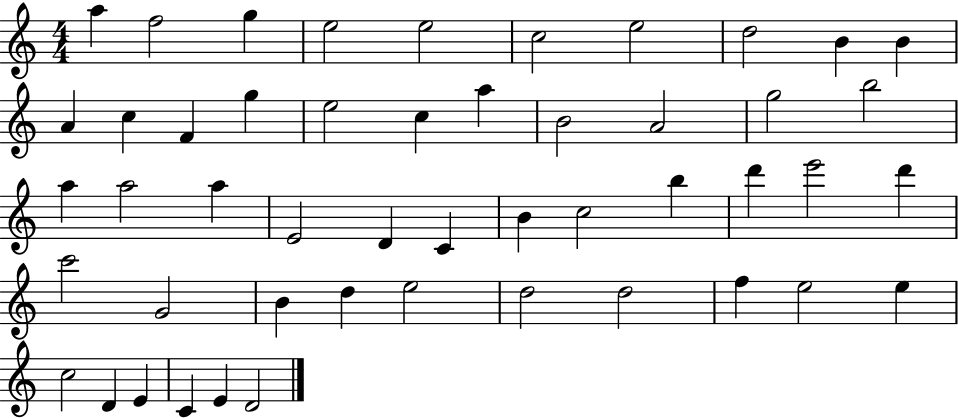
A5/q F5/h G5/q E5/h E5/h C5/h E5/h D5/h B4/q B4/q A4/q C5/q F4/q G5/q E5/h C5/q A5/q B4/h A4/h G5/h B5/h A5/q A5/h A5/q E4/h D4/q C4/q B4/q C5/h B5/q D6/q E6/h D6/q C6/h G4/h B4/q D5/q E5/h D5/h D5/h F5/q E5/h E5/q C5/h D4/q E4/q C4/q E4/q D4/h